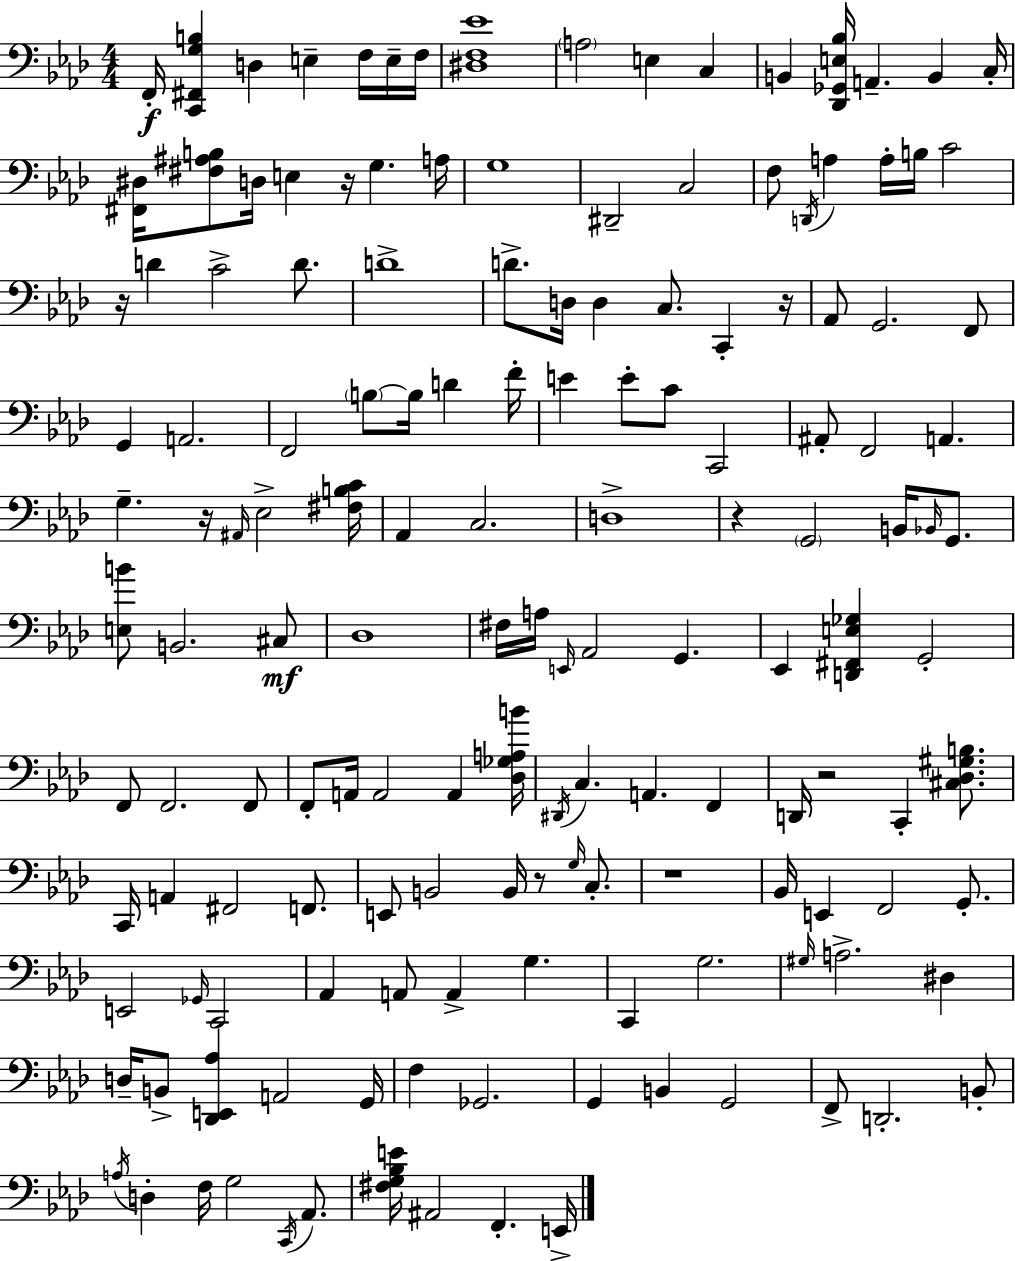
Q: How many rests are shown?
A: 8